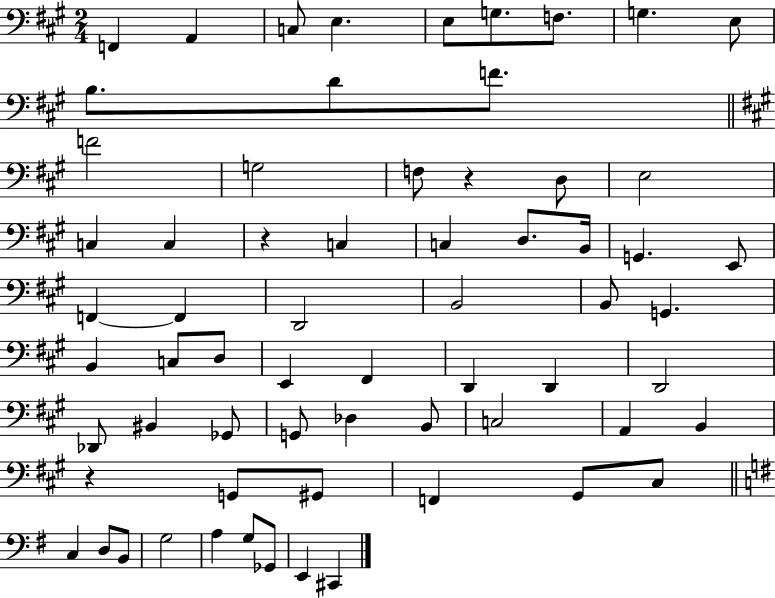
{
  \clef bass
  \numericTimeSignature
  \time 2/4
  \key a \major
  f,4 a,4 | c8 e4. | e8 g8. f8. | g4. e8 | \break b8. d'8 f'8. | \bar "||" \break \key a \major f'2 | g2 | f8 r4 d8 | e2 | \break c4 c4 | r4 c4 | c4 d8. b,16 | g,4. e,8 | \break f,4~ f,4 | d,2 | b,2 | b,8 g,4. | \break b,4 c8 d8 | e,4 fis,4 | d,4 d,4 | d,2 | \break des,8 bis,4 ges,8 | g,8 des4 b,8 | c2 | a,4 b,4 | \break r4 g,8 gis,8 | f,4 gis,8 cis8 | \bar "||" \break \key g \major c4 d8 b,8 | g2 | a4 g8 ges,8 | e,4 cis,4 | \break \bar "|."
}